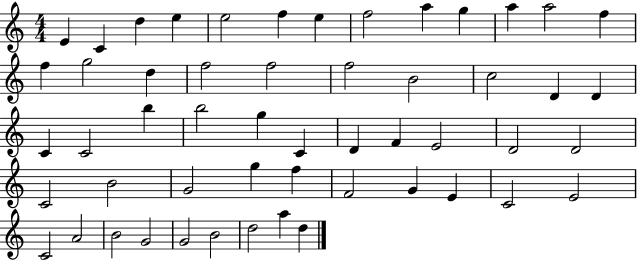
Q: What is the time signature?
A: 4/4